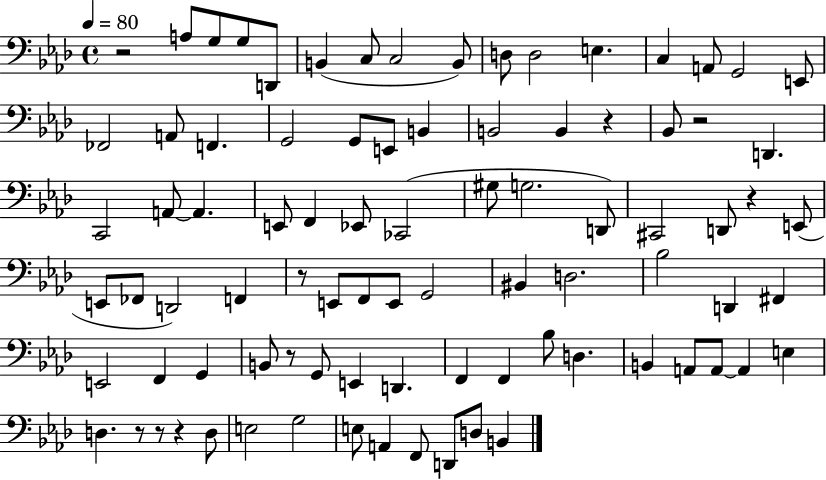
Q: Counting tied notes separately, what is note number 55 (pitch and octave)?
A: G2